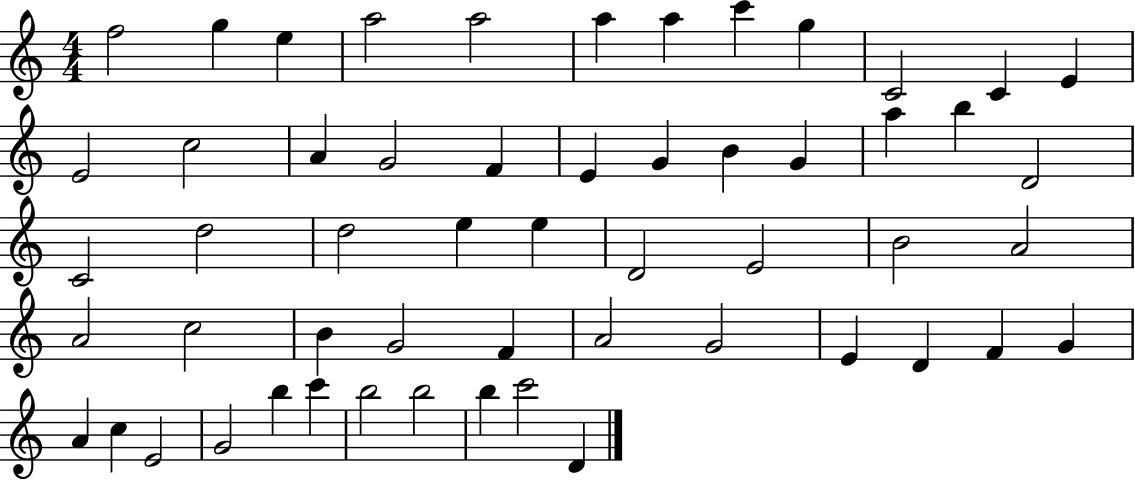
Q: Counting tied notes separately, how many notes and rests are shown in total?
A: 55